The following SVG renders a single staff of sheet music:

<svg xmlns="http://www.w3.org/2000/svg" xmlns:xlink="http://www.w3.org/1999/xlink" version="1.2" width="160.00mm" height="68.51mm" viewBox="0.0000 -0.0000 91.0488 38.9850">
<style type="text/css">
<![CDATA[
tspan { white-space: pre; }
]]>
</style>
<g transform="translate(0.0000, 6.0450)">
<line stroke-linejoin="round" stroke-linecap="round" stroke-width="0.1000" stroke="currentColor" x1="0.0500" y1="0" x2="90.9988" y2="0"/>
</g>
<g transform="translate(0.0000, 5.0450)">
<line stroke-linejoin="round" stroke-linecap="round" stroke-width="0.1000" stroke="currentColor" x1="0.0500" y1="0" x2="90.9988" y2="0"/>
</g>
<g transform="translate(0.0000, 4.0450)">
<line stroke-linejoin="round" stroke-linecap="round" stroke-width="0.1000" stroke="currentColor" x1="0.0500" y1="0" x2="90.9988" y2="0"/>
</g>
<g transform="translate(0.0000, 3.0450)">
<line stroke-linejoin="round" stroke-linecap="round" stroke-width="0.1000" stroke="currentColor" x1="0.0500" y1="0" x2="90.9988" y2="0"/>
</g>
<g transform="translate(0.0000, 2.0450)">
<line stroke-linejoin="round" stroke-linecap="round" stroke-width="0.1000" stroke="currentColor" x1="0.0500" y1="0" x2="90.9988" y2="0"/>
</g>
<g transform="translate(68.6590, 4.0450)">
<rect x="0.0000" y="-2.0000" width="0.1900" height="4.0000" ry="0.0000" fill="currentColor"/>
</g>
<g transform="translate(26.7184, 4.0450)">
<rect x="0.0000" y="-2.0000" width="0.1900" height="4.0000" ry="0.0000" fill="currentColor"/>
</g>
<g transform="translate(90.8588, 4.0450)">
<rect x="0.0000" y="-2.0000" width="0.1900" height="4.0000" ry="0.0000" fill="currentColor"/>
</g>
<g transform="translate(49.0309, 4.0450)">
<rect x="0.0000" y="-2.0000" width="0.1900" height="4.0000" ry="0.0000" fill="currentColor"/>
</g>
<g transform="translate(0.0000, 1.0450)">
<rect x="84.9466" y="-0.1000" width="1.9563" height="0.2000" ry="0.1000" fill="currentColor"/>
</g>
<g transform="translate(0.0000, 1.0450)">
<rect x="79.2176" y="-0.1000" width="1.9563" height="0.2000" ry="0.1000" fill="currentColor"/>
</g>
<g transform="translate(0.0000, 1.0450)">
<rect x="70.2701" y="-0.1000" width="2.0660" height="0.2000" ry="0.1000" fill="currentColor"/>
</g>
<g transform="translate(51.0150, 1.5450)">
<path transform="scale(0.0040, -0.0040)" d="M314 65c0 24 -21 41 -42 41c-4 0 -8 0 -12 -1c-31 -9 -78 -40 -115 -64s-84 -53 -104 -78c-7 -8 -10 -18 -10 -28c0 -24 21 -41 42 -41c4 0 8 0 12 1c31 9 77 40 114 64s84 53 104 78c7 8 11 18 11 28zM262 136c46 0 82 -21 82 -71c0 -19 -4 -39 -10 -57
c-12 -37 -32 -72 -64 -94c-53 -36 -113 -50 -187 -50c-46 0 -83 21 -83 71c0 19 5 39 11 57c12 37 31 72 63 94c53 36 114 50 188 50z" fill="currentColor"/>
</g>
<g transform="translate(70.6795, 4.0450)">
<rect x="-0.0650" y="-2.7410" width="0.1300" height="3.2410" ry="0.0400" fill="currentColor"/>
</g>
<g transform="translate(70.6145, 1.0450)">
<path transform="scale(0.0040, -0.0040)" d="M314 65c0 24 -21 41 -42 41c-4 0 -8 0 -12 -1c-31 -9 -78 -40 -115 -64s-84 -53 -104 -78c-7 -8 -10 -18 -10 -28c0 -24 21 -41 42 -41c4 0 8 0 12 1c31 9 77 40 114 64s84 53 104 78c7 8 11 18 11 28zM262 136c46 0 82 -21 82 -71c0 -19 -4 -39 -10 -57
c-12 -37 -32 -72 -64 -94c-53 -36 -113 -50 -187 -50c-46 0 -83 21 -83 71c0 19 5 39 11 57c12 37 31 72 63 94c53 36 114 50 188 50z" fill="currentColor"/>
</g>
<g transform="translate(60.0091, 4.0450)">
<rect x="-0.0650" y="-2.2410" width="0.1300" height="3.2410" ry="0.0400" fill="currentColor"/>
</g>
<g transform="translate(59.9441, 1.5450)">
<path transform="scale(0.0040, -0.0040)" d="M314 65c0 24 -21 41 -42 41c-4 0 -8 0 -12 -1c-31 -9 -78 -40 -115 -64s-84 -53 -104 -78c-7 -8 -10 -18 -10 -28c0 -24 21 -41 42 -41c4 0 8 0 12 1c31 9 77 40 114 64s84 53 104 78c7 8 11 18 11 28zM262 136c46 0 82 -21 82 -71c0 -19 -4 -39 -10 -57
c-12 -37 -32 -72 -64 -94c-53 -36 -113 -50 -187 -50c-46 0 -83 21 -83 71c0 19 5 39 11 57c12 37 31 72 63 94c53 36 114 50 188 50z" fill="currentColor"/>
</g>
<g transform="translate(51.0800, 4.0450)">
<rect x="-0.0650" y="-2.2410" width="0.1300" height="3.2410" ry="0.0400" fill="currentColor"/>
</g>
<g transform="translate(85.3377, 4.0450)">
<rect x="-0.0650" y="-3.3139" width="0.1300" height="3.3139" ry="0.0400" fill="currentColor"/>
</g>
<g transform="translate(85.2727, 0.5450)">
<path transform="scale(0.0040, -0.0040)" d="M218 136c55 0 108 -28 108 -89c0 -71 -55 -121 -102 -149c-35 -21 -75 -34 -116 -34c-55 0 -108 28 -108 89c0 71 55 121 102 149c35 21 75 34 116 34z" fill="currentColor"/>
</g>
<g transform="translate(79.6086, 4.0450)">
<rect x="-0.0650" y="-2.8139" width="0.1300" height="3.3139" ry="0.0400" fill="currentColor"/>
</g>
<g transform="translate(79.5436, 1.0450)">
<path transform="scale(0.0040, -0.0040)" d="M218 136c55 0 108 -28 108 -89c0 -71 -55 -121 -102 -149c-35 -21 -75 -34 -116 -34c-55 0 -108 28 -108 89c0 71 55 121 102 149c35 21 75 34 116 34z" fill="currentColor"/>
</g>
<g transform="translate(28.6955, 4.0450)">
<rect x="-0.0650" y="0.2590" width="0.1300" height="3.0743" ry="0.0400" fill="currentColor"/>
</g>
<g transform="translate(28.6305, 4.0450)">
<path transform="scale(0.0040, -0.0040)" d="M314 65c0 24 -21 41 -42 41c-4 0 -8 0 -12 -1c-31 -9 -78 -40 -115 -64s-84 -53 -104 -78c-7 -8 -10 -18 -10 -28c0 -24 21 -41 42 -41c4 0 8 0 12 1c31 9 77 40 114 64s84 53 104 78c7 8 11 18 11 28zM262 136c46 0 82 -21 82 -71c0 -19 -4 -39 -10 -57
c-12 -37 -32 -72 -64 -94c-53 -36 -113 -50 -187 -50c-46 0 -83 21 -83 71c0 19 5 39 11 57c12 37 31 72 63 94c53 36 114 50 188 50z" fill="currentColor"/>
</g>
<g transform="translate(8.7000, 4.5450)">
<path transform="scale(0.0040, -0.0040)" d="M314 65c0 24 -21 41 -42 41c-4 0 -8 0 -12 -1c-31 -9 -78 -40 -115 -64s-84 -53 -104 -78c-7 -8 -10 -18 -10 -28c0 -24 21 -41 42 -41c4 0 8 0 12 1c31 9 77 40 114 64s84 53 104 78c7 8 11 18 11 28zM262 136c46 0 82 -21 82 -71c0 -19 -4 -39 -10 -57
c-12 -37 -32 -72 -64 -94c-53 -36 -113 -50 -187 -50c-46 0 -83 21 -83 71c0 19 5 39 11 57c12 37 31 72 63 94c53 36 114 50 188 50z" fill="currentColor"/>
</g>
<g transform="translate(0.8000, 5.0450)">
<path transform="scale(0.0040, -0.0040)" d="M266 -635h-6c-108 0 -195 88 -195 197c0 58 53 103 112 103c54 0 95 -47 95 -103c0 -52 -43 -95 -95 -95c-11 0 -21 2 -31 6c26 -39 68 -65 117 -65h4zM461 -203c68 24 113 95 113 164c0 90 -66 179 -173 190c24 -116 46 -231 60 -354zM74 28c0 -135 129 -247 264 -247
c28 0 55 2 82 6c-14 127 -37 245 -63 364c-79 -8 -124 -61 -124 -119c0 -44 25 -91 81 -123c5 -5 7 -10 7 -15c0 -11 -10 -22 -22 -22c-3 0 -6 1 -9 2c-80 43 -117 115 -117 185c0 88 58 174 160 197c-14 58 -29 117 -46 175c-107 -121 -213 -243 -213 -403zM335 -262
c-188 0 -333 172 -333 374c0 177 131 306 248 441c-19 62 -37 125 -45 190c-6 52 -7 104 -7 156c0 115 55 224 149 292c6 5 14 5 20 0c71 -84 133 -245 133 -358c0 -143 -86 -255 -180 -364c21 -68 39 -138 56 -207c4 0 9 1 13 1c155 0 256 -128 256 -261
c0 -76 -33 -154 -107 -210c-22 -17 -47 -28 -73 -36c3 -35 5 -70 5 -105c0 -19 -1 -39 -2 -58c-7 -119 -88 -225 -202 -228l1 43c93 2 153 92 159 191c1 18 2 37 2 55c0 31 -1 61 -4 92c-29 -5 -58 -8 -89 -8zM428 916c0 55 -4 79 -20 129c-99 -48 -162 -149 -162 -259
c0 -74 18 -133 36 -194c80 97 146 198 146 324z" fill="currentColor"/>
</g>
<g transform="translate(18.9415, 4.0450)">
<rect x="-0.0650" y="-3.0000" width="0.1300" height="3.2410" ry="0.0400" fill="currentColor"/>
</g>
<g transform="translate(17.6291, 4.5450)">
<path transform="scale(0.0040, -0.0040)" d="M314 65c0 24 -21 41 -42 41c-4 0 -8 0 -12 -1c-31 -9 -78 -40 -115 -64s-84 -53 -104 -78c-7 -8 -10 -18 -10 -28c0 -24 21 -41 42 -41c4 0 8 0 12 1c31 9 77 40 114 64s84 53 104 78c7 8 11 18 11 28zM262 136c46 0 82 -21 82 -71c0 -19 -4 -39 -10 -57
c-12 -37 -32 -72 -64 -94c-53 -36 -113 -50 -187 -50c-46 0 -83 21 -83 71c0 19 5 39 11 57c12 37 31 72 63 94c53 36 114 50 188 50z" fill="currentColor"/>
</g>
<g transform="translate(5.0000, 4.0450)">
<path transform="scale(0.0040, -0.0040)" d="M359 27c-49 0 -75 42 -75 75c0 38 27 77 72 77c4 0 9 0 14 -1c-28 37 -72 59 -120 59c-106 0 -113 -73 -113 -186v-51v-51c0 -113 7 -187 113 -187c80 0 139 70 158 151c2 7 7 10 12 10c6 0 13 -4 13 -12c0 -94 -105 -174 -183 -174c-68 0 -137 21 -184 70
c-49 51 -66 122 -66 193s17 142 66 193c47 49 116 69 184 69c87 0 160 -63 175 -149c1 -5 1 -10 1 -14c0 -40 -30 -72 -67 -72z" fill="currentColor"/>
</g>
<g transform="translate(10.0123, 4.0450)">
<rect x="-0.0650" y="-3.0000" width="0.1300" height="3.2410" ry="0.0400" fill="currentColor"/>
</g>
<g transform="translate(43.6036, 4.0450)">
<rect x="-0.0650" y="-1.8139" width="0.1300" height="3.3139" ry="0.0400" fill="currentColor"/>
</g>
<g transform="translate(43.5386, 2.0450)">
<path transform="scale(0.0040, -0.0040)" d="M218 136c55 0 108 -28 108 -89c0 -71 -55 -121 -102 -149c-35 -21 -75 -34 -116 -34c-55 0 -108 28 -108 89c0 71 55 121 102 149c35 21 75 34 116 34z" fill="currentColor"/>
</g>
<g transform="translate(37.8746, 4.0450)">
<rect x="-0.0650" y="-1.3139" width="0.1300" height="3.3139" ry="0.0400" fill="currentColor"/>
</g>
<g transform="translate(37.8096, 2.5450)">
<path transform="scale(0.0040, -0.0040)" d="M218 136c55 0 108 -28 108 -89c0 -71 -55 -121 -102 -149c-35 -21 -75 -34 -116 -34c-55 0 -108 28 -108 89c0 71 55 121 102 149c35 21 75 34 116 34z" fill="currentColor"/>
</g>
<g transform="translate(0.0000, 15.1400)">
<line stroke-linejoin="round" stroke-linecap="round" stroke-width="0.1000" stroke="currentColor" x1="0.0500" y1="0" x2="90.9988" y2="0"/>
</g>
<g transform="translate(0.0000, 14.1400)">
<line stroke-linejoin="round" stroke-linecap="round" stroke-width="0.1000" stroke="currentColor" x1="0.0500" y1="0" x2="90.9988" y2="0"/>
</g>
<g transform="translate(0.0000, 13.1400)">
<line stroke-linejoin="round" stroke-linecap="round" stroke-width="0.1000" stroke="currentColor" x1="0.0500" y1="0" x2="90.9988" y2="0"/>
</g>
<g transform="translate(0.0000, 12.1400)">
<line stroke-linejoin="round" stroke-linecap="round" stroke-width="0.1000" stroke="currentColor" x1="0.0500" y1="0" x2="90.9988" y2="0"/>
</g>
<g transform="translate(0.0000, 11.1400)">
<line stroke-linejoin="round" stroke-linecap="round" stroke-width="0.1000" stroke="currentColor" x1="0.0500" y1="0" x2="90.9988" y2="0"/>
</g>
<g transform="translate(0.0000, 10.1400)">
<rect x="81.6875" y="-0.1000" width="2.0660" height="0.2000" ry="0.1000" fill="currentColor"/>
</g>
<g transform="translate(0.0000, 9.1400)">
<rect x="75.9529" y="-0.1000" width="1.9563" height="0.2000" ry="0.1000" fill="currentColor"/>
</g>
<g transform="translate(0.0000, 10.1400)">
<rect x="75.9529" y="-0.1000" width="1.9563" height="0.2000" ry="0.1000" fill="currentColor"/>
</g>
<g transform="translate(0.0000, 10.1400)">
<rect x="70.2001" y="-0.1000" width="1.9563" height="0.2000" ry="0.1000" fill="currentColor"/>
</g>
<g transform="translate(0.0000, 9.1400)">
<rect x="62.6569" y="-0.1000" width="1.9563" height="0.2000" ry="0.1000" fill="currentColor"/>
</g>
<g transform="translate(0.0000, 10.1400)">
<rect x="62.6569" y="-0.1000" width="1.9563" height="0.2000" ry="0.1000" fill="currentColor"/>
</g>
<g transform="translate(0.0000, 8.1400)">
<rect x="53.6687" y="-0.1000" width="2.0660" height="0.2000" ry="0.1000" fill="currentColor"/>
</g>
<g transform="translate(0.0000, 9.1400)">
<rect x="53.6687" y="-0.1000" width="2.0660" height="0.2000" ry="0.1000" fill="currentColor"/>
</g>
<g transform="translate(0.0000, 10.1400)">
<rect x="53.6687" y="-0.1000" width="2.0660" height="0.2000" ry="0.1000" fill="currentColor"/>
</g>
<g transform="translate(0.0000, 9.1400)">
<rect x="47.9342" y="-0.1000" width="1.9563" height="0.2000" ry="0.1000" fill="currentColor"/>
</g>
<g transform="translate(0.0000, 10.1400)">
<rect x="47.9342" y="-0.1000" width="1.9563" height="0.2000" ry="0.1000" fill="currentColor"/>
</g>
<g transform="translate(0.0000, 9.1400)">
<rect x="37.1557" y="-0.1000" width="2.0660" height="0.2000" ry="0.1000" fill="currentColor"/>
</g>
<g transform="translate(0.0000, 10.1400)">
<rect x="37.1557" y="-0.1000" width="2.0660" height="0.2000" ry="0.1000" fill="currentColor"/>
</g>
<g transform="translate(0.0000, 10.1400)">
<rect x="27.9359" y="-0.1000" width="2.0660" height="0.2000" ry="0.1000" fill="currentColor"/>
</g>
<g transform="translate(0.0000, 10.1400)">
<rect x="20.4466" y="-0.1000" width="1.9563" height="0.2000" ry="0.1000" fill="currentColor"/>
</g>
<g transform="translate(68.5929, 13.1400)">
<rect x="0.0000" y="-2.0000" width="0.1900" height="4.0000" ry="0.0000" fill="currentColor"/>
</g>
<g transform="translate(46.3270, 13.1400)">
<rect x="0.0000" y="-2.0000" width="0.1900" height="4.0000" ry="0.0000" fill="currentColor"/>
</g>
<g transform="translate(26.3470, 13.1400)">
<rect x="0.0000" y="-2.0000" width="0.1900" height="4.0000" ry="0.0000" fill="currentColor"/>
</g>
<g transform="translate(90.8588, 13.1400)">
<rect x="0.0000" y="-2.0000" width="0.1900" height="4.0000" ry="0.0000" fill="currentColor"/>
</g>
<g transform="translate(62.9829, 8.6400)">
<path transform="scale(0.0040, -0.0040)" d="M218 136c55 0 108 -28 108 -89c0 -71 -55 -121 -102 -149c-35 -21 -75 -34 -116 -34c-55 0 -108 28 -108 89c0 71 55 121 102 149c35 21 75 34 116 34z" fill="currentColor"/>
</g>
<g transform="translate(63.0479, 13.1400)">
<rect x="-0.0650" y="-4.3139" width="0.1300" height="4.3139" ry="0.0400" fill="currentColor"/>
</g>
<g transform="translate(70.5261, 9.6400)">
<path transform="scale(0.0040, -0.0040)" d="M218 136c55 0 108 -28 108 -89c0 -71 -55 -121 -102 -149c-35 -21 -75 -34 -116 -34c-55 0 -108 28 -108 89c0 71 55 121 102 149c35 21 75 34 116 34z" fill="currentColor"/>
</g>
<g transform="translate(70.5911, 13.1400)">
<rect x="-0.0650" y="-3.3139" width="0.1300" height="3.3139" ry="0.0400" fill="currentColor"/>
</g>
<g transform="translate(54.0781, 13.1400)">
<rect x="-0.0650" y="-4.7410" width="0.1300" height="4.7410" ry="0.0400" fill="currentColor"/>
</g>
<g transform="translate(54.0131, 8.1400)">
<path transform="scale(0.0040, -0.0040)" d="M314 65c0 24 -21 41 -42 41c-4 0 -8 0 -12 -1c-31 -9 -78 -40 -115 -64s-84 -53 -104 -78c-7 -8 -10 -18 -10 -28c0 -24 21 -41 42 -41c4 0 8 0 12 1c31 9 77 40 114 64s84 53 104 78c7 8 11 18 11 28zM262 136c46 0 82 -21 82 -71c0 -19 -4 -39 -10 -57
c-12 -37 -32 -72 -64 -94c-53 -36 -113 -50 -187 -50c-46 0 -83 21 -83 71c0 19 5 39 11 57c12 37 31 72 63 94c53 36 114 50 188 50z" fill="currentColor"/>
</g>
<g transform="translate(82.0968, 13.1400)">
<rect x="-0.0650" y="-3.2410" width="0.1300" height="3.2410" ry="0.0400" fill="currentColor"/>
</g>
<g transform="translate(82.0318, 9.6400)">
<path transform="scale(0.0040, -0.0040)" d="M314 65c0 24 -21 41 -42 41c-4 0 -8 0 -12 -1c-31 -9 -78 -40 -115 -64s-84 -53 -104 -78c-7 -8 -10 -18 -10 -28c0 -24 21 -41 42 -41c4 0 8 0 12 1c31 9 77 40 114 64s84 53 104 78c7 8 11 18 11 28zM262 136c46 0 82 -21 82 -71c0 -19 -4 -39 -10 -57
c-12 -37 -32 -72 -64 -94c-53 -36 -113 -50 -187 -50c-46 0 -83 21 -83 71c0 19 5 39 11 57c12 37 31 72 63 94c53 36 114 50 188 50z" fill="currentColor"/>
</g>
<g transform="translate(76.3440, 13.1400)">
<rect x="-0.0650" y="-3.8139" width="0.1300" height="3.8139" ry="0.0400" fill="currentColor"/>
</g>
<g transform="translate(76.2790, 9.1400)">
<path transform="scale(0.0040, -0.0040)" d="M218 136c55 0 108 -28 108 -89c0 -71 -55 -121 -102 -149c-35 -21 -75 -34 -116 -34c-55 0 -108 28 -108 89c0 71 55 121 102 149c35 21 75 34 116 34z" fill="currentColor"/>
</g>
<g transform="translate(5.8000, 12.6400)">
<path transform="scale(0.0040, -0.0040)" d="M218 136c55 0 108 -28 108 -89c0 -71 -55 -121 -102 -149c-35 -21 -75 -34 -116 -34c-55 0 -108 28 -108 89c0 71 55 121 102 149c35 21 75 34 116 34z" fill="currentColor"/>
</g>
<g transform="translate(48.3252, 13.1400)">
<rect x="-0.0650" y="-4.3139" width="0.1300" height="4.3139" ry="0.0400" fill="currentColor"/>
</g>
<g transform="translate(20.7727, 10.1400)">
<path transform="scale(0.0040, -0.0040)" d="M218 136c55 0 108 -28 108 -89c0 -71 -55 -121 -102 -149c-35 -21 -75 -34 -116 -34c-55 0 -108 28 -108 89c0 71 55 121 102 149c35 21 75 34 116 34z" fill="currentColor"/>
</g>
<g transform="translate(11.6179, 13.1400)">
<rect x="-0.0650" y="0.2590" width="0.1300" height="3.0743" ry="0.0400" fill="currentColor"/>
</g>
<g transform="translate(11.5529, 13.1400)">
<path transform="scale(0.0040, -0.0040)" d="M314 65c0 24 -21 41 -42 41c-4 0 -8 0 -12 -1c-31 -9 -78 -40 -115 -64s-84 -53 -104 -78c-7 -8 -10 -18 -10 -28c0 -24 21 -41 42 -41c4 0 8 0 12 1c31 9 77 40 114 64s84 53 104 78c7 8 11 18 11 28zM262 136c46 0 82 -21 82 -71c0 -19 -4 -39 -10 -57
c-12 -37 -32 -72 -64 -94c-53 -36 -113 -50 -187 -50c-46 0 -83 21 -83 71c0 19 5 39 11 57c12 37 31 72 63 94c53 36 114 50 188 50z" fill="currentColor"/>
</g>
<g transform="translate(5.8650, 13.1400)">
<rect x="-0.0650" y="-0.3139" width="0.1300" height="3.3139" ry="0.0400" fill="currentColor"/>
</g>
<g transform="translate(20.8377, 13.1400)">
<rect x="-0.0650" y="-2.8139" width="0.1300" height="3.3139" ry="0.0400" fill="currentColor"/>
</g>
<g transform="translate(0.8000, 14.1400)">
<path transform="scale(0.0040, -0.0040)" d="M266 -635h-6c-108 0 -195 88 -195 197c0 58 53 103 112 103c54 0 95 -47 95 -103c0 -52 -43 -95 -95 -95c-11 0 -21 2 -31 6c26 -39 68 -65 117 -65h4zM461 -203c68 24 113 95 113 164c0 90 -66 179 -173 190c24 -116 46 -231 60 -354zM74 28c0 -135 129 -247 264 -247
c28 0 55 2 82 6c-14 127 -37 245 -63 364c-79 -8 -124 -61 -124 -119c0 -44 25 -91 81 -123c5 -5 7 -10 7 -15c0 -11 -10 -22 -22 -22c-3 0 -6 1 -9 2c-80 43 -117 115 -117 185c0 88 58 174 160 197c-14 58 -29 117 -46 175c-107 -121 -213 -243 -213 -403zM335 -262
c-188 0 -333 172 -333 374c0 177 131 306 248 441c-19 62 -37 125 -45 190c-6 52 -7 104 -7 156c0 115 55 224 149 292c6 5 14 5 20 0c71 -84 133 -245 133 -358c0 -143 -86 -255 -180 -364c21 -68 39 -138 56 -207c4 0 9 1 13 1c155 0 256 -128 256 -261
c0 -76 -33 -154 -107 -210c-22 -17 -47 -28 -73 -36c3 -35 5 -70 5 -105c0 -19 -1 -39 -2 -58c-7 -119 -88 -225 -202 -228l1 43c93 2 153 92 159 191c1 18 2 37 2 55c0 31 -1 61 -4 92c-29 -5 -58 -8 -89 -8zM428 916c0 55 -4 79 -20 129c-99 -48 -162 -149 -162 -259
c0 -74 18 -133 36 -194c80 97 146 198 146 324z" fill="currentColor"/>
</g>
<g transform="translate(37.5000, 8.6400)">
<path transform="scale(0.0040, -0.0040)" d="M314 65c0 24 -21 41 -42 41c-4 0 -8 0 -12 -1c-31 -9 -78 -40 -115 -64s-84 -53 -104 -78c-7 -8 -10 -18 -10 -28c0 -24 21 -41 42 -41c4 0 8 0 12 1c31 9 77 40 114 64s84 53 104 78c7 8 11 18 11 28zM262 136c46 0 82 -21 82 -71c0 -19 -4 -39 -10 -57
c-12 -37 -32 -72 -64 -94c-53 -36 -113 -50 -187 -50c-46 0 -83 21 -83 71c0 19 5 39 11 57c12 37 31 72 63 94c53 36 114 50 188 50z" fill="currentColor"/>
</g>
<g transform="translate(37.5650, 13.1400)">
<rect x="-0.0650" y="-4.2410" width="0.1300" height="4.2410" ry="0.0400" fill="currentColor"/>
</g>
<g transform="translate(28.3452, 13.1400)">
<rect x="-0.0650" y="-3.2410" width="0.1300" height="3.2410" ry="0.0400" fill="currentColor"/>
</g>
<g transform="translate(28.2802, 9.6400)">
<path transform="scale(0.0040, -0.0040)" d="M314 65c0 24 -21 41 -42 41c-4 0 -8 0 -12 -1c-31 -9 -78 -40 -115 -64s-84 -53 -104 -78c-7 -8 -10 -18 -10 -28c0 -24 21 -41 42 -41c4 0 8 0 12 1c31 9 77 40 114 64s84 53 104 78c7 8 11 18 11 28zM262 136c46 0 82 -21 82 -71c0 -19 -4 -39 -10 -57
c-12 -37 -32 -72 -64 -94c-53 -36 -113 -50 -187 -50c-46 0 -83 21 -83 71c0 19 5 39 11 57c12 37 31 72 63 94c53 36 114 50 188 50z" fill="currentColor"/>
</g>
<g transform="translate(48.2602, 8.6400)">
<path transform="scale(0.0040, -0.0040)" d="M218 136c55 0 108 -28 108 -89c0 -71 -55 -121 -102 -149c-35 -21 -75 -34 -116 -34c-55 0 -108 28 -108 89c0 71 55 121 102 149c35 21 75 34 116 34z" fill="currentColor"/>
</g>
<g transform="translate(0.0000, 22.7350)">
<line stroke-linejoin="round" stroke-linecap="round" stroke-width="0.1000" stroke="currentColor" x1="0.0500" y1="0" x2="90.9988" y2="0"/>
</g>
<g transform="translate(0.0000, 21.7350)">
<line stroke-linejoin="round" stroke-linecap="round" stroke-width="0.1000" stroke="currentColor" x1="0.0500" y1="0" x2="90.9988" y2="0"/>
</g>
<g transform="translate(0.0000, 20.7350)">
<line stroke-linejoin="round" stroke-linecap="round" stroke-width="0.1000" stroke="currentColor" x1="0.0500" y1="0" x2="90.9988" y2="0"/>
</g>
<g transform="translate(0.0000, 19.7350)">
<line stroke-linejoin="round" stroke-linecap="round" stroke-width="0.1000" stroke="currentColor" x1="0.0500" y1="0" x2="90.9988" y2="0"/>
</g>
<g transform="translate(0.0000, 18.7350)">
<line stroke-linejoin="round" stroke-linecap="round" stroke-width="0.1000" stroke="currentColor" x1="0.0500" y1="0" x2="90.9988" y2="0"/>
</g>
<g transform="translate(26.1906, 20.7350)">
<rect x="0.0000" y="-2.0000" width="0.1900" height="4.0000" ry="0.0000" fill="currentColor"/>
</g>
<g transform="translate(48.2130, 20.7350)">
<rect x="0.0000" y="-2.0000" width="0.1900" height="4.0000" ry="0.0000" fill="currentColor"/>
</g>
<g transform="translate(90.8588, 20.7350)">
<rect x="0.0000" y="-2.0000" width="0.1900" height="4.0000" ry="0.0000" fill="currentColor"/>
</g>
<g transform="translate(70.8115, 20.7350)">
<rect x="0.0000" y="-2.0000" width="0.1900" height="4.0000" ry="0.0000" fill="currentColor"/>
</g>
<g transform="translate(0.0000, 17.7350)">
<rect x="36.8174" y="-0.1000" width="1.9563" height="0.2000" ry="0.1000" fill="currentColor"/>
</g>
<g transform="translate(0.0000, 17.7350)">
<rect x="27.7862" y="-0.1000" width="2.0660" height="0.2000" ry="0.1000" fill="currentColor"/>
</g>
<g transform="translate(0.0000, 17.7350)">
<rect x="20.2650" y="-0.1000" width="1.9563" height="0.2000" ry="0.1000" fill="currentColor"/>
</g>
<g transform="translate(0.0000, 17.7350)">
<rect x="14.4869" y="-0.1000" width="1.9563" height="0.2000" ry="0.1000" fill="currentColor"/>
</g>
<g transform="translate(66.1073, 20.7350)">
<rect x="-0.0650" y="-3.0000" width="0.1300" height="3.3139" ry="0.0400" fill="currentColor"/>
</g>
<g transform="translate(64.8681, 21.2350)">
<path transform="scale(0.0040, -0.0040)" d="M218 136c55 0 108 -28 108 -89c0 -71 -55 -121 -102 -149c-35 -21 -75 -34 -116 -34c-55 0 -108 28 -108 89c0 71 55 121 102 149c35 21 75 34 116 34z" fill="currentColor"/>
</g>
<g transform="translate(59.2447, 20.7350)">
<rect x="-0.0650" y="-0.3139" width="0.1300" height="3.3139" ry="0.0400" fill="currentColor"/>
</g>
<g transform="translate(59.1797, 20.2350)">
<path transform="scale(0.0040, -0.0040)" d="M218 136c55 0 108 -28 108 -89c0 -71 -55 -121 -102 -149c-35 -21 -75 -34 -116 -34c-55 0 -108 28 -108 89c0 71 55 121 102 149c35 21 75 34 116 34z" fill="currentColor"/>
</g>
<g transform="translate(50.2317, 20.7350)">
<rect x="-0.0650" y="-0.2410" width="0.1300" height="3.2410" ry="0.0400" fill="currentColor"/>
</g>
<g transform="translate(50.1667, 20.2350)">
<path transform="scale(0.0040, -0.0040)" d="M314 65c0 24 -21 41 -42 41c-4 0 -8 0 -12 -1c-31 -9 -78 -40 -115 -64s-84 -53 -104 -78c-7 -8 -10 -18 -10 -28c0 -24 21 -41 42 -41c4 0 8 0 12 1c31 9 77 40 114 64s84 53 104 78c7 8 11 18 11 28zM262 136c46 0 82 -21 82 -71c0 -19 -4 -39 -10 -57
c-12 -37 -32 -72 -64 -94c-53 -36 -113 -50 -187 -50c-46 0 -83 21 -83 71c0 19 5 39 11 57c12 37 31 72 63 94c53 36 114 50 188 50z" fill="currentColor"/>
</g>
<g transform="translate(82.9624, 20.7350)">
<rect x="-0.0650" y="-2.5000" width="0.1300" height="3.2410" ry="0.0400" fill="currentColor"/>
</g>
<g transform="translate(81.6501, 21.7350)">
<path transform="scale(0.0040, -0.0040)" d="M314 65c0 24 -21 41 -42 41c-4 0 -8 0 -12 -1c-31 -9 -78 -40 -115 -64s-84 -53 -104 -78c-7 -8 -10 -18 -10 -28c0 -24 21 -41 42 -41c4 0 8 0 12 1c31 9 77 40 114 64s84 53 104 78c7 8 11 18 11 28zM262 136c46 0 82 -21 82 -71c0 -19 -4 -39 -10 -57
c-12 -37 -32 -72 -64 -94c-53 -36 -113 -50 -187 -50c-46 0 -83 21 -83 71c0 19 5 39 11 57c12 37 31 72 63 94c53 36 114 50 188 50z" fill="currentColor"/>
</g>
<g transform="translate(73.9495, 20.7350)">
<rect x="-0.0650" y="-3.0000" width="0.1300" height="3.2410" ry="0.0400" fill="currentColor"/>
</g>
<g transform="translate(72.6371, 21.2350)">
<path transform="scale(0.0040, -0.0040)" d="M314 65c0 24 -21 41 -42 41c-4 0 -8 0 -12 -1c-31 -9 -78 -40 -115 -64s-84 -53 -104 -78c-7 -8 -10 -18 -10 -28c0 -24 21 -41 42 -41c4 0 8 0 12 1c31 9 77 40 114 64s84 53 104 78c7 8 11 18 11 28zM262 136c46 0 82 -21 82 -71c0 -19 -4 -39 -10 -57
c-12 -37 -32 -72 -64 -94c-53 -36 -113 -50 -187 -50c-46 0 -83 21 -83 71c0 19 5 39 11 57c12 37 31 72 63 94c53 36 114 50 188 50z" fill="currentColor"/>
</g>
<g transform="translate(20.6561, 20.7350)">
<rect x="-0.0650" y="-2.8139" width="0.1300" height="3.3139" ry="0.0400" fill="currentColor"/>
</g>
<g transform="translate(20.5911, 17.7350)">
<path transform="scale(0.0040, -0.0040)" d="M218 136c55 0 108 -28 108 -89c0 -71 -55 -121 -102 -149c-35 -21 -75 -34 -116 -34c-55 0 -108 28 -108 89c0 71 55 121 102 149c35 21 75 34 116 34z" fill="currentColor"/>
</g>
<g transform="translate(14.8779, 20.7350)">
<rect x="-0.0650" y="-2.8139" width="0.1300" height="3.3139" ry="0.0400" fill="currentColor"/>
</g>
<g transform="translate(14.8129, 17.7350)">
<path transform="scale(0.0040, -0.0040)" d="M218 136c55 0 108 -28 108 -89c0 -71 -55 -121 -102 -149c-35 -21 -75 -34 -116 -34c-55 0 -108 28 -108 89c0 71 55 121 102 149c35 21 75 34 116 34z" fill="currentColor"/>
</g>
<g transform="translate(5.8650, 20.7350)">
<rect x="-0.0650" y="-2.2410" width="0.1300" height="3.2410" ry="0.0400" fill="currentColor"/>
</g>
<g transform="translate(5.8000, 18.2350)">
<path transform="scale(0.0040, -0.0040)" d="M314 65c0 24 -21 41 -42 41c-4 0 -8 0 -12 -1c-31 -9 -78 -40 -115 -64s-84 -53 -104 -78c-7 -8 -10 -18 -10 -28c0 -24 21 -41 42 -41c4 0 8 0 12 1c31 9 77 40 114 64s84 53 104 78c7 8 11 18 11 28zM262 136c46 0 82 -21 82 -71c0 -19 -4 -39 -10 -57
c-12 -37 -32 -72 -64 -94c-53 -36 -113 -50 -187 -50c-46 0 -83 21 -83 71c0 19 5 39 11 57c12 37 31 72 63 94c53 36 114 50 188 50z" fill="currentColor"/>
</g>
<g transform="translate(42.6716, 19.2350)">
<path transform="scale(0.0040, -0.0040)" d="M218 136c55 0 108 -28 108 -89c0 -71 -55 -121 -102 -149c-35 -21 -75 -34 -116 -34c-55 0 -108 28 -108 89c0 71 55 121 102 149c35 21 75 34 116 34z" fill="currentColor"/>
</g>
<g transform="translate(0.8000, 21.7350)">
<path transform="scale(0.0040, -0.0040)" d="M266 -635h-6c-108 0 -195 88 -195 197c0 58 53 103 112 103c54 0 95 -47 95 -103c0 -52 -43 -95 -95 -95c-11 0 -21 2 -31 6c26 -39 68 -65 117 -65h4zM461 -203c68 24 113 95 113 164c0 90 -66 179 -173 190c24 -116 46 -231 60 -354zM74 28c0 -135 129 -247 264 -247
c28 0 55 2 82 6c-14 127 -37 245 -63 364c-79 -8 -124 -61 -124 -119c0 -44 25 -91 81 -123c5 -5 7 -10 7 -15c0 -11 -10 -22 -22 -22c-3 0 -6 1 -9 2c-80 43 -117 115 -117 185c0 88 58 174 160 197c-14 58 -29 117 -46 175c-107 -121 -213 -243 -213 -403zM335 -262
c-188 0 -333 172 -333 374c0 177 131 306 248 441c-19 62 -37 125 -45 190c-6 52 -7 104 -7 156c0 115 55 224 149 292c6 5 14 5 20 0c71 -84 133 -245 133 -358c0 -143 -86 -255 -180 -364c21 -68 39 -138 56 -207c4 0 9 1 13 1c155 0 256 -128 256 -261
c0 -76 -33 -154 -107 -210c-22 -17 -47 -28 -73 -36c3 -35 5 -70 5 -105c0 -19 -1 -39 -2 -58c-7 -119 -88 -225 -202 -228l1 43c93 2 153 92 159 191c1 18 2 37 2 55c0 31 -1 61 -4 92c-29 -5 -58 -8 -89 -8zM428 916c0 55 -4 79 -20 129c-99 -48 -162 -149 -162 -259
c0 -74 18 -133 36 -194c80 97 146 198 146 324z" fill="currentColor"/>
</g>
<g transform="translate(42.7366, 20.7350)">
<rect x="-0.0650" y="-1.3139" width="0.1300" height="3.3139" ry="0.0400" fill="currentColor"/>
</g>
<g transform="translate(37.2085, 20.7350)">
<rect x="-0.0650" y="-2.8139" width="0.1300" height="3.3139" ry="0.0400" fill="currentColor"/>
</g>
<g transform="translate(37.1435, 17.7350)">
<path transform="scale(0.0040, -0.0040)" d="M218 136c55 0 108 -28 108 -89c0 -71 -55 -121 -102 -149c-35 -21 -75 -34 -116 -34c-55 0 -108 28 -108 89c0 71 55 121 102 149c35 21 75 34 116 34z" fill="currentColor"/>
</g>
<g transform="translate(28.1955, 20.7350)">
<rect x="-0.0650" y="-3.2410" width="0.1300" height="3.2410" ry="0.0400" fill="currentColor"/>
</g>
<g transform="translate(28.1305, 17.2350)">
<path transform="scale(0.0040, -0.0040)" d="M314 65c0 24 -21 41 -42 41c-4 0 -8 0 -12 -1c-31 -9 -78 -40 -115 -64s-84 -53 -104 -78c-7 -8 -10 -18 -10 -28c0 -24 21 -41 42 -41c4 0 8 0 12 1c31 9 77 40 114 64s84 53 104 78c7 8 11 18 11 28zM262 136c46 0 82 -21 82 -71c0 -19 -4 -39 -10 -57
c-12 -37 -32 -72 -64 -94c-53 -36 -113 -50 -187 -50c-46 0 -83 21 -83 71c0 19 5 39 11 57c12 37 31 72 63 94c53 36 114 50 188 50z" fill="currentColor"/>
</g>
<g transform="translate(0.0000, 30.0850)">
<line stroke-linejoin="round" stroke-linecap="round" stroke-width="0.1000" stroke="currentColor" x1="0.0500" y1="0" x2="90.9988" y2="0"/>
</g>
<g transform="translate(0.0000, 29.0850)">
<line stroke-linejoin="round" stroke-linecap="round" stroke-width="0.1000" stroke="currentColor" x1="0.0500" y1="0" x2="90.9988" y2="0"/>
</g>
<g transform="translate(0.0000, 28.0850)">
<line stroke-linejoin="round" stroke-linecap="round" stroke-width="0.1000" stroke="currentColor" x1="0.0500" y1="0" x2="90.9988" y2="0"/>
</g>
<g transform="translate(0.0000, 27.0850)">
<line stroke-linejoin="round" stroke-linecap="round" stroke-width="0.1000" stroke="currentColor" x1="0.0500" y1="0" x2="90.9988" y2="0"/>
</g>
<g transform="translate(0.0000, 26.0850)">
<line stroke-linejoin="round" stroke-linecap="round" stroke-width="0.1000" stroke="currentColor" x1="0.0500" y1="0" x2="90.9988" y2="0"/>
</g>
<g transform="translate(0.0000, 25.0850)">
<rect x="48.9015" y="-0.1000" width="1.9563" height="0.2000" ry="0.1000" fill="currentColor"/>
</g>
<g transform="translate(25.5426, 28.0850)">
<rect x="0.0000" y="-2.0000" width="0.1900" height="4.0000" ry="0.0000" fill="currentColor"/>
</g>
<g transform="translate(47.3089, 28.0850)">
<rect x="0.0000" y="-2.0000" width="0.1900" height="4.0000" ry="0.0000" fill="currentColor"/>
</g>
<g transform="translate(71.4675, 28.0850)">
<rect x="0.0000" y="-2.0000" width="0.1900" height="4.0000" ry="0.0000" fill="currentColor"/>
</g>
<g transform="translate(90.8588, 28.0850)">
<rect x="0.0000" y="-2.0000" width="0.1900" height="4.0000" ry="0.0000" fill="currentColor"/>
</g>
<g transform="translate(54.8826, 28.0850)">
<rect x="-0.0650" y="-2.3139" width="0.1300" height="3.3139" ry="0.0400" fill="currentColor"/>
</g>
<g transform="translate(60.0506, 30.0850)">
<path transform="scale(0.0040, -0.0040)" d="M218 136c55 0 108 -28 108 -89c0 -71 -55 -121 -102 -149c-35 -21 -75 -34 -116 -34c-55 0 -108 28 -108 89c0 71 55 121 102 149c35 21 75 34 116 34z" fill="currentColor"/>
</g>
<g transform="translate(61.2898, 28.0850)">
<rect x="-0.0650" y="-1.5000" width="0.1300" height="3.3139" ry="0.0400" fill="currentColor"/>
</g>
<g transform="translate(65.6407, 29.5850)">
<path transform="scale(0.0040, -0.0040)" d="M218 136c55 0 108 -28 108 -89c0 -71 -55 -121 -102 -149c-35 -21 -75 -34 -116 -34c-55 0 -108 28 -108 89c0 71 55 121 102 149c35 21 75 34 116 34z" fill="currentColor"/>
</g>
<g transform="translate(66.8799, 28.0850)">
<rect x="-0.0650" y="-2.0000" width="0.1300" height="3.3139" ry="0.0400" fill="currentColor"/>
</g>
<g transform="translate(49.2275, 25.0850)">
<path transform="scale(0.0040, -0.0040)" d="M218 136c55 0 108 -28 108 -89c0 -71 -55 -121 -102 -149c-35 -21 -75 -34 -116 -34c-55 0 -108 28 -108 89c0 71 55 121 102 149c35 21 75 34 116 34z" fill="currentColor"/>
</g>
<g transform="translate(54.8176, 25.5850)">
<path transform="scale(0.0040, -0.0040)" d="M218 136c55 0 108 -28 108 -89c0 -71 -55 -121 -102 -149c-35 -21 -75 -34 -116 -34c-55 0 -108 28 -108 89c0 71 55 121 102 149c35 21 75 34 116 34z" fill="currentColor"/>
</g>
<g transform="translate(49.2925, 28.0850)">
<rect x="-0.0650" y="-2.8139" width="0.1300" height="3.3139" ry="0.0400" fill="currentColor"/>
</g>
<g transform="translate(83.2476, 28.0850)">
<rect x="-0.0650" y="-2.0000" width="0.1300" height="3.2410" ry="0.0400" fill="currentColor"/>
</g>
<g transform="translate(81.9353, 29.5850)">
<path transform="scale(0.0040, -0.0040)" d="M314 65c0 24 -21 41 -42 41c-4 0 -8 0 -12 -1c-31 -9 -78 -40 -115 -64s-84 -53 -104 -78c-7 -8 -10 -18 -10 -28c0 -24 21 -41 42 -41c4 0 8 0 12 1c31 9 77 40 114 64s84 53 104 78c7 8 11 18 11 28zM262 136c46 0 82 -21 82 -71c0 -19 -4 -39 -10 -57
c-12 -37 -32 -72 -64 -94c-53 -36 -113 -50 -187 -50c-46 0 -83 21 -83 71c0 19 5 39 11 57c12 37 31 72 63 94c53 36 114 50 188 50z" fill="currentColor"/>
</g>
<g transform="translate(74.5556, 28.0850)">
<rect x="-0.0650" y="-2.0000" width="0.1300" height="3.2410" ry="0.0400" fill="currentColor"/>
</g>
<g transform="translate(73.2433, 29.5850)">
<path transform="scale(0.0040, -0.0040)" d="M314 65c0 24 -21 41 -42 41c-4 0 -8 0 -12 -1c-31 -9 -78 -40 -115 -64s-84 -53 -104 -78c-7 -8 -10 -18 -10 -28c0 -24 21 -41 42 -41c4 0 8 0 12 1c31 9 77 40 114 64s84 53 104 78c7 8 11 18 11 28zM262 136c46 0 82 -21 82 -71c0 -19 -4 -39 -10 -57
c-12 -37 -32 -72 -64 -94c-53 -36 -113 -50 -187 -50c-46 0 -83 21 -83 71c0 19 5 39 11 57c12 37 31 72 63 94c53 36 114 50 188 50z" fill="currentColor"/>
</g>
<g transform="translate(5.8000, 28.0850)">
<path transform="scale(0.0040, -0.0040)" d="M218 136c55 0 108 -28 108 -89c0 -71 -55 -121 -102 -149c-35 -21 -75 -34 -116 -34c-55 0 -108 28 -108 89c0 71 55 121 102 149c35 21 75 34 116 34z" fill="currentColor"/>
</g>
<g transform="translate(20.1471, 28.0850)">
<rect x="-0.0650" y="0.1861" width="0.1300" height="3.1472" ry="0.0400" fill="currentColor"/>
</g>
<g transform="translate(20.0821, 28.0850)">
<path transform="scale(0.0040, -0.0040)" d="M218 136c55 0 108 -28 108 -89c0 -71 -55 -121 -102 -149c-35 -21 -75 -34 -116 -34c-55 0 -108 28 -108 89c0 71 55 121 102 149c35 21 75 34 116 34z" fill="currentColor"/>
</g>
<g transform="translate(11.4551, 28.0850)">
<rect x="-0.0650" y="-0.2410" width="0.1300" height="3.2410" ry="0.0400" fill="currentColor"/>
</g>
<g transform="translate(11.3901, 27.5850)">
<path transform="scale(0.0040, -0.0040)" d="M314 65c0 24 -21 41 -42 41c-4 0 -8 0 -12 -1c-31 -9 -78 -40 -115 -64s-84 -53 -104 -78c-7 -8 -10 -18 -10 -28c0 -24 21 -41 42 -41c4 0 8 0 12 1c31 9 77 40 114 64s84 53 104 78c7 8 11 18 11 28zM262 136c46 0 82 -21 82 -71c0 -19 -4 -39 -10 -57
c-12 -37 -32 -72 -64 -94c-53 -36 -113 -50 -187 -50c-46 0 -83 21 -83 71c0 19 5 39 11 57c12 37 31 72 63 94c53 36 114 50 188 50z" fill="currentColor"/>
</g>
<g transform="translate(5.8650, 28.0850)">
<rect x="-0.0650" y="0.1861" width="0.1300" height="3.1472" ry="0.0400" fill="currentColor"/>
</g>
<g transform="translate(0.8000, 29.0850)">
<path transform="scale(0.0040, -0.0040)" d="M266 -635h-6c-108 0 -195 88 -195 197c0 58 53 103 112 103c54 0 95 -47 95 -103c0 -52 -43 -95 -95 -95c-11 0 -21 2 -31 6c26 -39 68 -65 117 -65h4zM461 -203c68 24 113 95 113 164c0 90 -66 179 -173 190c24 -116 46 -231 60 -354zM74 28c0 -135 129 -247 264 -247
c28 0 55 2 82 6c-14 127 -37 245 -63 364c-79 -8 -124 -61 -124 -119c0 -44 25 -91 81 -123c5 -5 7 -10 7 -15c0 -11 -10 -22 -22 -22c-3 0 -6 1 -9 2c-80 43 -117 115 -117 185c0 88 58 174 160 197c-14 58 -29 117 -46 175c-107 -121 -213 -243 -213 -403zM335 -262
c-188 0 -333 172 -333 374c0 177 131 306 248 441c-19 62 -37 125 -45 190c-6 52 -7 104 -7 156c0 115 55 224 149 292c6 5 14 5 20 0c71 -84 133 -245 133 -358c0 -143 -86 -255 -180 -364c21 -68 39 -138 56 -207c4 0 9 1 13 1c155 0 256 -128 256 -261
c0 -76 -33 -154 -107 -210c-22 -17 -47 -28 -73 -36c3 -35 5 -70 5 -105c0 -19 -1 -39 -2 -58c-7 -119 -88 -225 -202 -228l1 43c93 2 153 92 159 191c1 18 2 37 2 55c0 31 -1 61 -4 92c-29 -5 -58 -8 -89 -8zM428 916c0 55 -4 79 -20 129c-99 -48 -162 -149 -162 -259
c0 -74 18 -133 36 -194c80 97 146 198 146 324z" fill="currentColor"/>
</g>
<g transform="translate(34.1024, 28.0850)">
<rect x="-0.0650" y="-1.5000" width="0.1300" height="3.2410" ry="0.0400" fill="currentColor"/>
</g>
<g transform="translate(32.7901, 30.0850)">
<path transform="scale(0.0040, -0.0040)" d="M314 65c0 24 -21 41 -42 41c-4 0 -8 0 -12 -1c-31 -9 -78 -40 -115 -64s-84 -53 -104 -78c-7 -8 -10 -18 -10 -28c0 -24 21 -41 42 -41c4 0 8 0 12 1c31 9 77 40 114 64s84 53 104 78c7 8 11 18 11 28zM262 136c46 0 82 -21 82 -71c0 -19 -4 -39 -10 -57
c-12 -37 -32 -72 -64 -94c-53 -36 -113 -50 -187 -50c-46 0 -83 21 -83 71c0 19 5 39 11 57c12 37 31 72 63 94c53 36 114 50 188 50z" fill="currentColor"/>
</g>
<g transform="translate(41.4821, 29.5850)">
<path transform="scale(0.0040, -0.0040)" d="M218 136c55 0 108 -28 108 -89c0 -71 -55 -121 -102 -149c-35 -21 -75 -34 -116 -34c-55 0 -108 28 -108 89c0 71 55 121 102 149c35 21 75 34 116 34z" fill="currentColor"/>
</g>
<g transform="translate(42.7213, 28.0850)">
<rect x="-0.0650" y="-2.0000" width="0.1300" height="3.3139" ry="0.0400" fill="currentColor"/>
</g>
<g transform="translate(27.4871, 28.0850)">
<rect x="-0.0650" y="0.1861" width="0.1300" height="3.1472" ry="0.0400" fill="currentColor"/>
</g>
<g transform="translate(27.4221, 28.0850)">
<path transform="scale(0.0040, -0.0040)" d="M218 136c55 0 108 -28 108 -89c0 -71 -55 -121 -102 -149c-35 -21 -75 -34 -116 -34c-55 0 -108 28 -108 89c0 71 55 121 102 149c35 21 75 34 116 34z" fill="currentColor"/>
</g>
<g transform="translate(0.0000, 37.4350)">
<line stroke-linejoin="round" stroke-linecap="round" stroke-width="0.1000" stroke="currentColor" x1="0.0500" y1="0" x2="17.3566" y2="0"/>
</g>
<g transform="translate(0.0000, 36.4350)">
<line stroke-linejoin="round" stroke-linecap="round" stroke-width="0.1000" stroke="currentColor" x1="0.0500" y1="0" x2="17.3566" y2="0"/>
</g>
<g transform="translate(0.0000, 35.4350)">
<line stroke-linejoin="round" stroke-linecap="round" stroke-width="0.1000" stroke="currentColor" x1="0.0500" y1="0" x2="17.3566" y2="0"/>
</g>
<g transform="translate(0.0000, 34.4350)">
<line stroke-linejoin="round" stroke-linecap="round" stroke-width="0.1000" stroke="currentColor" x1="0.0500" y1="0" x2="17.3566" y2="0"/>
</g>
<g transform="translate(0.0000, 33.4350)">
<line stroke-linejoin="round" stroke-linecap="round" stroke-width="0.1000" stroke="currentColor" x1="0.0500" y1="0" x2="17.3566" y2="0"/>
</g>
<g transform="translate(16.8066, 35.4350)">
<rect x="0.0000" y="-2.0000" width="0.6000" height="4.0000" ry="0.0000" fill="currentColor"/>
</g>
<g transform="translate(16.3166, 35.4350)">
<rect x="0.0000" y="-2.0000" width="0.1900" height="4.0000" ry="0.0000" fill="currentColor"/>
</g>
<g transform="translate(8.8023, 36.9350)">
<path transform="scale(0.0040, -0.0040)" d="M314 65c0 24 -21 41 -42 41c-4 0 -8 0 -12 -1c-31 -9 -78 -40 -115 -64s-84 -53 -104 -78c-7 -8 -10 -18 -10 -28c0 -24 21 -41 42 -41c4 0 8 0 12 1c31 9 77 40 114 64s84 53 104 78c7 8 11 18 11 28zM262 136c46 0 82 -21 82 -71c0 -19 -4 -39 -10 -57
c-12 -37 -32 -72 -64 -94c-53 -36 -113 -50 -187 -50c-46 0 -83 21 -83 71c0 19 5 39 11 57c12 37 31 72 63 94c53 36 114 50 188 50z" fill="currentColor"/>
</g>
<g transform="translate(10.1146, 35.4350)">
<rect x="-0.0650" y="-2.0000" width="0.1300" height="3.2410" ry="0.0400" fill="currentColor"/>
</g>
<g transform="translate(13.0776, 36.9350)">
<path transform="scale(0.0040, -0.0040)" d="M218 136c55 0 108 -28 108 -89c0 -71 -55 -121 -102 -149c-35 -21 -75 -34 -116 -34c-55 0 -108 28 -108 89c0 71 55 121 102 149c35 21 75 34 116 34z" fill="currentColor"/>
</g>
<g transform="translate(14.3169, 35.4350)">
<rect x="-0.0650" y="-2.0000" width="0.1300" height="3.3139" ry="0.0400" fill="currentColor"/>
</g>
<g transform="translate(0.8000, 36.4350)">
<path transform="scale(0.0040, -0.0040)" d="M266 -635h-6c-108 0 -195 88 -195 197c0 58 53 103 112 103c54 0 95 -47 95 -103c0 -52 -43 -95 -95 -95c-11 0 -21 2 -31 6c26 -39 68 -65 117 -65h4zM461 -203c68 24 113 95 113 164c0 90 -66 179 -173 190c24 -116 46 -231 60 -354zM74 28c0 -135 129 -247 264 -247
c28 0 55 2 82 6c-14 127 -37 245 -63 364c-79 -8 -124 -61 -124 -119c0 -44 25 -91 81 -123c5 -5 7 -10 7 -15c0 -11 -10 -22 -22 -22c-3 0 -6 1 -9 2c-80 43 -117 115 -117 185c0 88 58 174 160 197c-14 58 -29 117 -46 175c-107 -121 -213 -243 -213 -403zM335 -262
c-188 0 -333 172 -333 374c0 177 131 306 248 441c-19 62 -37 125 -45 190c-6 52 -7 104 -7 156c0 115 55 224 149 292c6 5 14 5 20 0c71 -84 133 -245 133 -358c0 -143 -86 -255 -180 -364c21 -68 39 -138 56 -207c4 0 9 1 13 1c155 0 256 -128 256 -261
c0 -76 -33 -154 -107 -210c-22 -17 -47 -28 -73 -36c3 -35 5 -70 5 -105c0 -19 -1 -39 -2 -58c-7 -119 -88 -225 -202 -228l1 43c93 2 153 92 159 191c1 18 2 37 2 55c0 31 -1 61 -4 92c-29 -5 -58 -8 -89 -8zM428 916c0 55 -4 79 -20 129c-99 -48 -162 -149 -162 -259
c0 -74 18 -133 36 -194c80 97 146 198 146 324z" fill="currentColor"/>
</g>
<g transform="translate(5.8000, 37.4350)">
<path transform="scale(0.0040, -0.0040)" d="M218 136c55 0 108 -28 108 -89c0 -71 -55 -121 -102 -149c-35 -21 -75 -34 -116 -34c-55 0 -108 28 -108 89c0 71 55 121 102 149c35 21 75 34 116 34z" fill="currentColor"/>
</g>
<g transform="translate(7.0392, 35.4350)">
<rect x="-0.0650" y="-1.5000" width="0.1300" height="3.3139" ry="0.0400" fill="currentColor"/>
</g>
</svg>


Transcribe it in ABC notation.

X:1
T:
M:C
L:1/8
K:C
A4 A4 | B4 e2 f2 | g4 g4 | a4 a2 b2 |
c2 B4 a2 | b4 d'4 | d'2 e'4 d'2 | b2 c'2 b4 |
g4 a2 a2 | b4 a2 e2 | c4 c2 A2 | A4 G4 |
B2 c4 B2 | B2 E4 F2 | a2 g2 E2 F2 | F4 F4 |
E2 F4 F2 |]